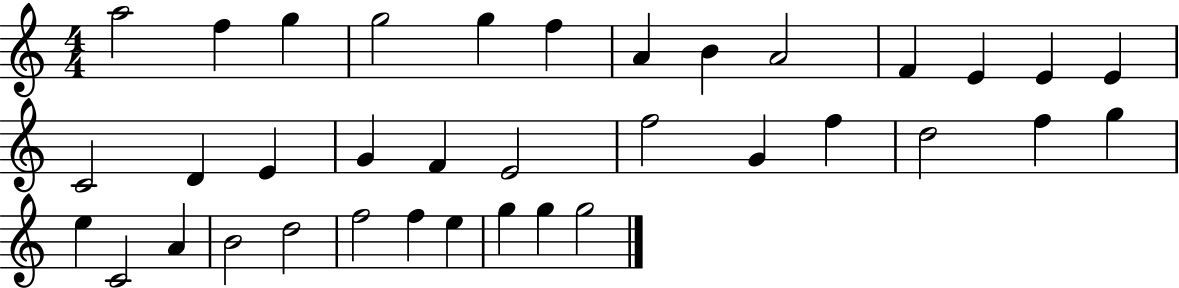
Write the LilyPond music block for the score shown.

{
  \clef treble
  \numericTimeSignature
  \time 4/4
  \key c \major
  a''2 f''4 g''4 | g''2 g''4 f''4 | a'4 b'4 a'2 | f'4 e'4 e'4 e'4 | \break c'2 d'4 e'4 | g'4 f'4 e'2 | f''2 g'4 f''4 | d''2 f''4 g''4 | \break e''4 c'2 a'4 | b'2 d''2 | f''2 f''4 e''4 | g''4 g''4 g''2 | \break \bar "|."
}